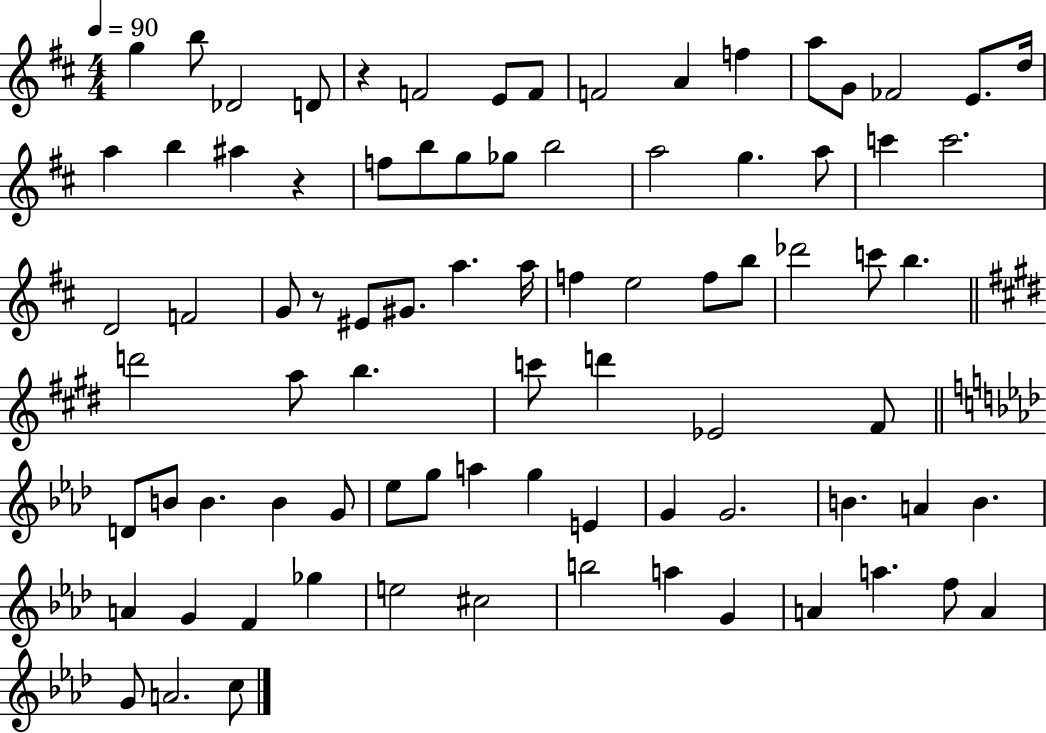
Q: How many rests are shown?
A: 3